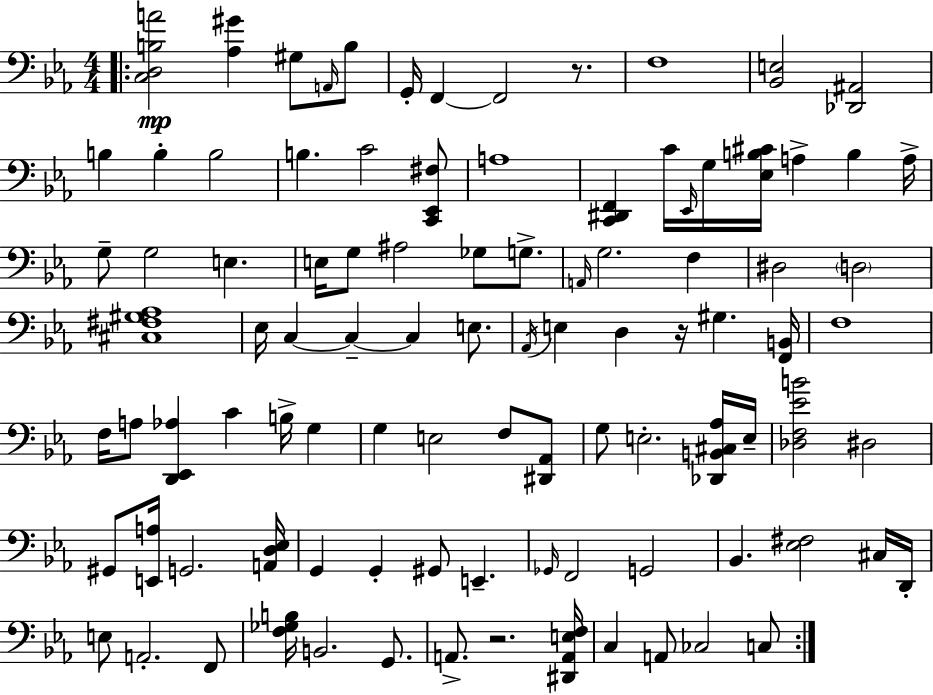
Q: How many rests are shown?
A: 3